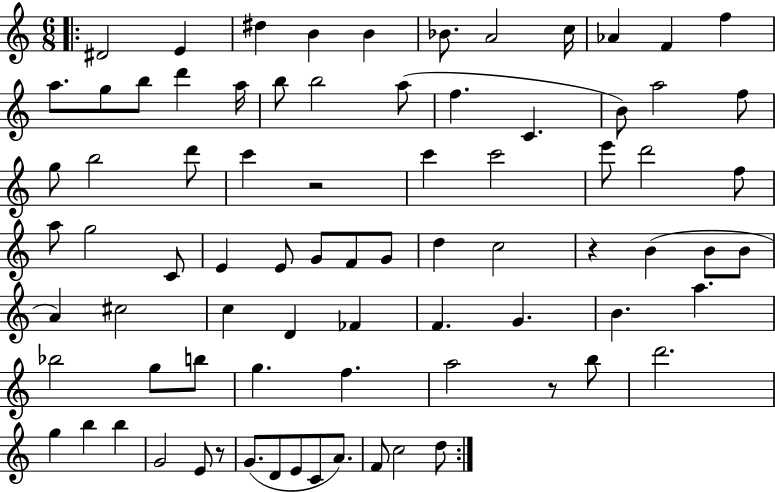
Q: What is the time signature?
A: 6/8